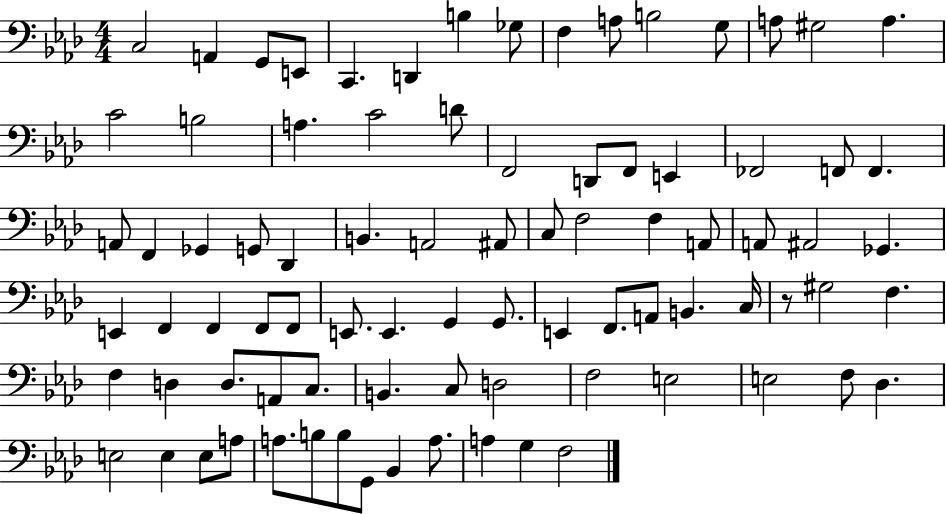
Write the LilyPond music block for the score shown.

{
  \clef bass
  \numericTimeSignature
  \time 4/4
  \key aes \major
  c2 a,4 g,8 e,8 | c,4. d,4 b4 ges8 | f4 a8 b2 g8 | a8 gis2 a4. | \break c'2 b2 | a4. c'2 d'8 | f,2 d,8 f,8 e,4 | fes,2 f,8 f,4. | \break a,8 f,4 ges,4 g,8 des,4 | b,4. a,2 ais,8 | c8 f2 f4 a,8 | a,8 ais,2 ges,4. | \break e,4 f,4 f,4 f,8 f,8 | e,8. e,4. g,4 g,8. | e,4 f,8. a,8 b,4. c16 | r8 gis2 f4. | \break f4 d4 d8. a,8 c8. | b,4. c8 d2 | f2 e2 | e2 f8 des4. | \break e2 e4 e8 a8 | a8. b8 b8 g,8 bes,4 a8. | a4 g4 f2 | \bar "|."
}